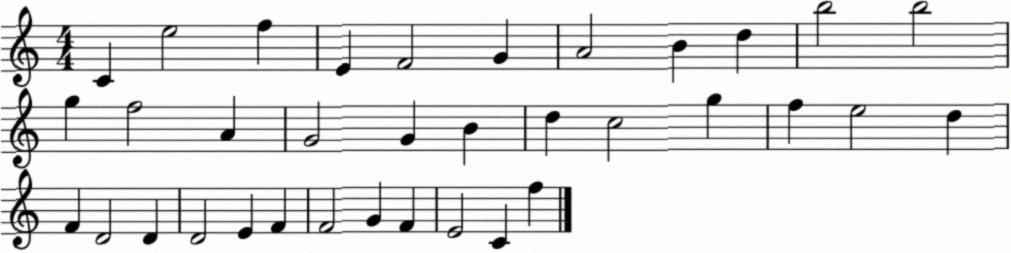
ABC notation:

X:1
T:
M:4/4
L:1/8
K:C
C2 e4 f2 | E2 F4 G2 | A4 B2 d2 | b4 b4 |
g2 f4 A2 | G4 G2 B2 | d2 c4 g2 | f2 e4 d2 |
F2 D4 D2 | D4 E2 F2 | F4 G2 F2 | E4 C2 f2 |]